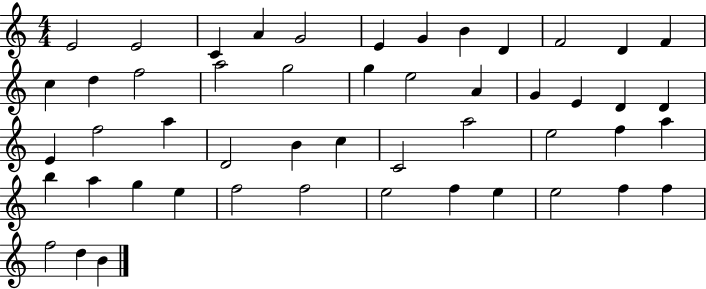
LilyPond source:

{
  \clef treble
  \numericTimeSignature
  \time 4/4
  \key c \major
  e'2 e'2 | c'4 a'4 g'2 | e'4 g'4 b'4 d'4 | f'2 d'4 f'4 | \break c''4 d''4 f''2 | a''2 g''2 | g''4 e''2 a'4 | g'4 e'4 d'4 d'4 | \break e'4 f''2 a''4 | d'2 b'4 c''4 | c'2 a''2 | e''2 f''4 a''4 | \break b''4 a''4 g''4 e''4 | f''2 f''2 | e''2 f''4 e''4 | e''2 f''4 f''4 | \break f''2 d''4 b'4 | \bar "|."
}